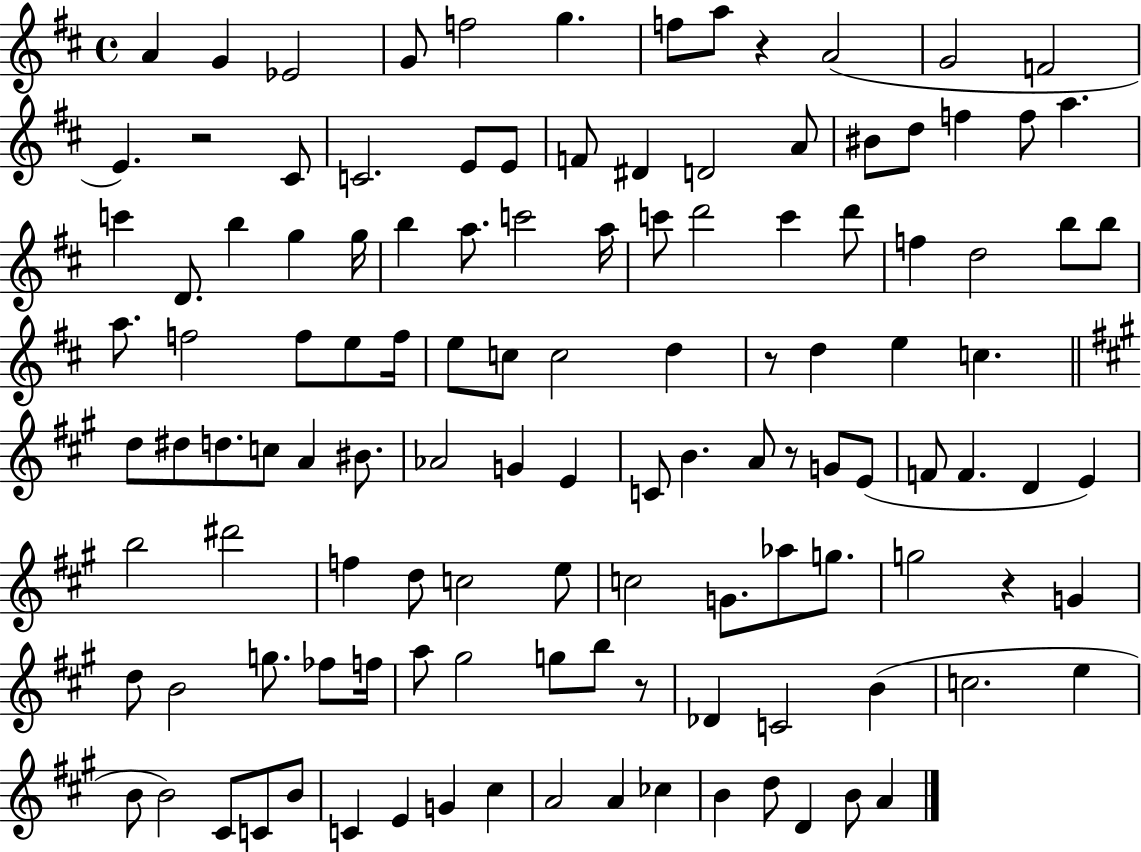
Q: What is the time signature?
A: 4/4